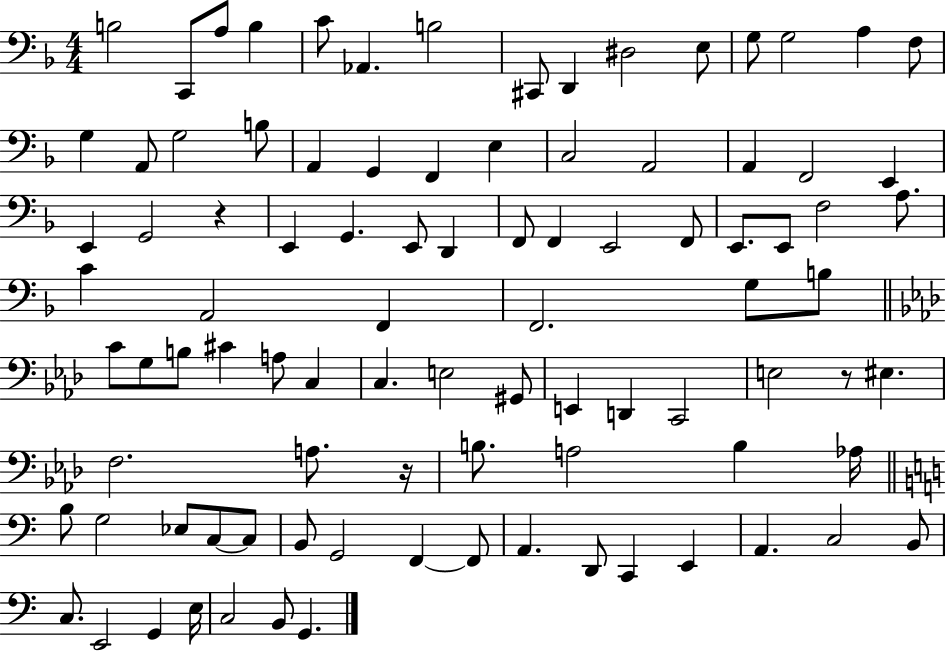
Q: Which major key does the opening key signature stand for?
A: F major